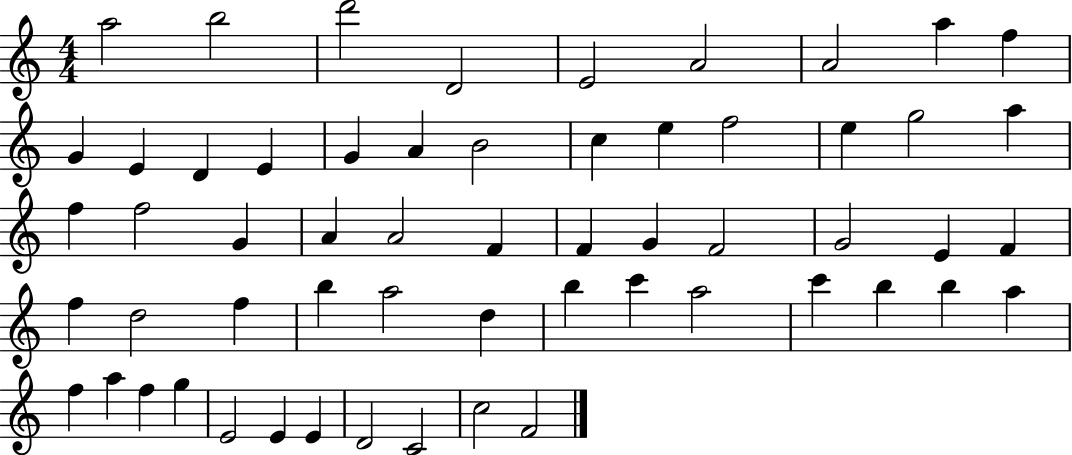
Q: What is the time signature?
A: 4/4